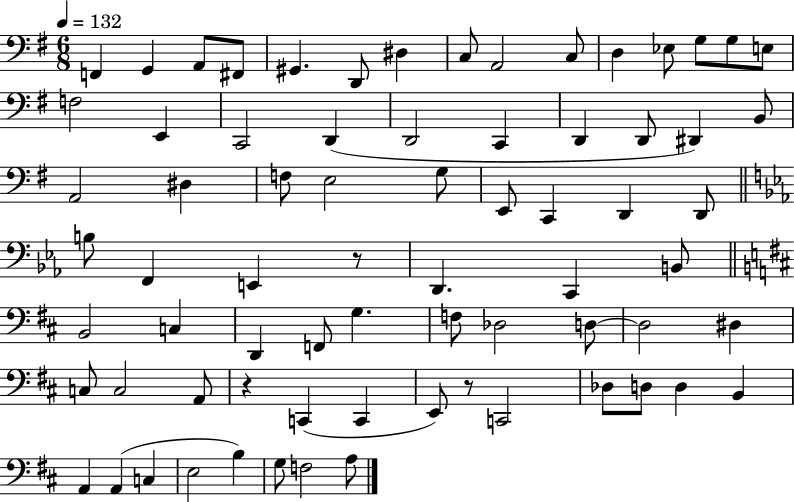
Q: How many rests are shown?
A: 3